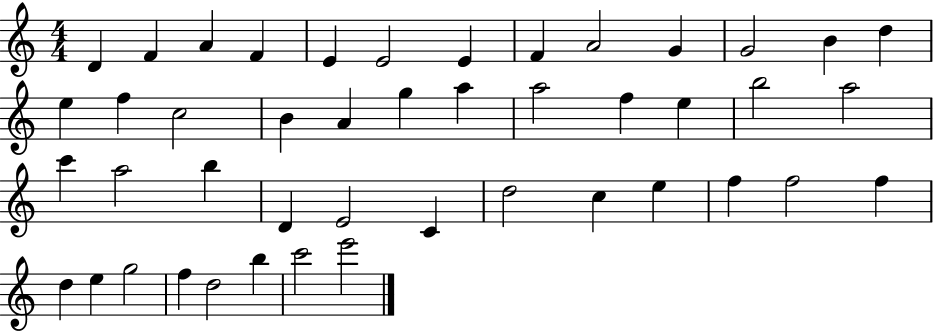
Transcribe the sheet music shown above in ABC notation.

X:1
T:
M:4/4
L:1/8
K:C
D2 F2 A2 F2 | E2 E4 E2 | F2 A4 G2 | G4 B2 d2 |
e2 f2 c4 | B2 A2 g2 a2 | a4 f2 e2 | b4 a4 |
c'2 a4 b2 | D2 E4 C2 | d4 c2 e2 | f2 f4 f2 |
d2 e2 g4 | f2 d4 b2 | c'4 e'4 |]